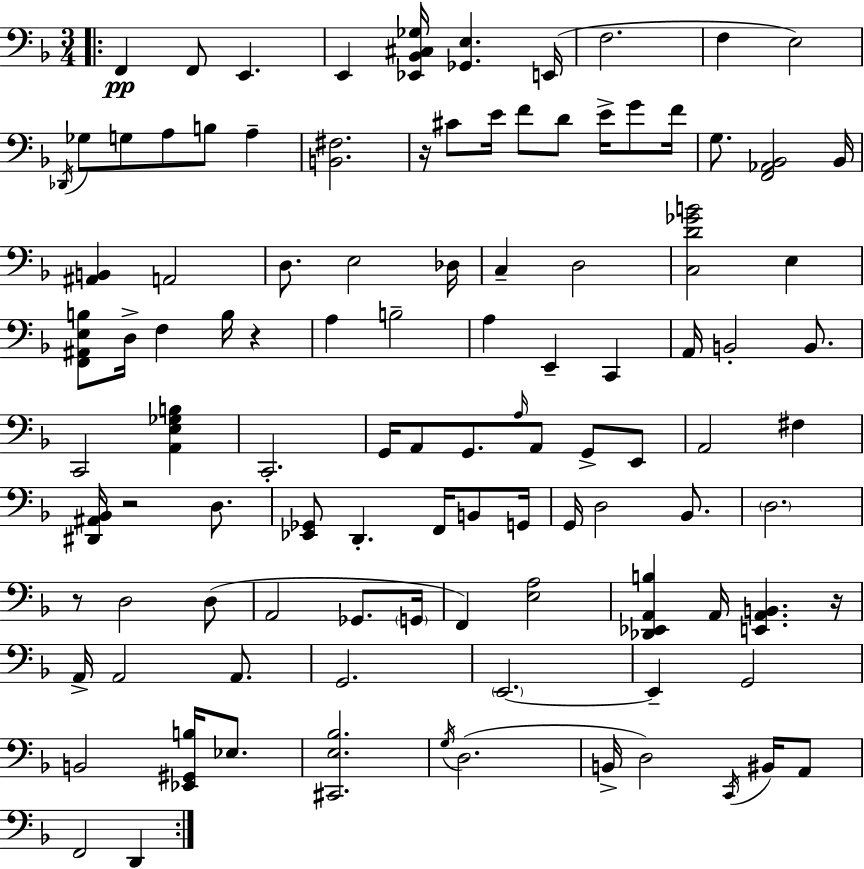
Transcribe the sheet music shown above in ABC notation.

X:1
T:
M:3/4
L:1/8
K:F clef=bass
|: !pp!F,,2 F,, E,,3 | E,,2 [_E,,B,,^C,_G,]/2 [_G,,=E,]3 (=E,,/2 | F,6 | F,2 E,4) |
{/_D,,/2} _G, =G, A, =B, !tenuto!A,2 | [=B,,^F,]6 | z/2 ^C E/2 F D !accent!E/2 G F/2 | G,3/2 [F,,_A,,B,,]4 B,,/2 |
[^A,,=B,,]2 =A,,4 | D,3/2 E,4 _D,/2 | !tenuto!C,2 D,4 | [C,D_G=B]4 E,2 |
[F,,^A,,E,=B,] !accent!D,/2 F,2 =B,/2 z2 | A,2 !tenuto!=B,4 | A,2 !tenuto!E,,2 C,,2 | A,,/2 .=B,,4 =B,,3/2 |
C,,4 [A,,E,_G,=B,]2 | .C,,6 | G,,/2 A,, G,,3/2 {A,/2} A,, !accent!G,, E,, | A,,4 ^F,2 |
[^D,,^A,,B,,]/2 z4 =D,3/2 | [_E,,_G,,] .D,,3 F,,/2 =B,, =G,,/2 | G,,/2 D,4 B,,3/2 | D,6 |
z D,4 (D, | A,,4 _G,,3/2 =G,,/2 | F,,2) [E,A,]4 | [_D,,_E,,A,,=B,]2 A,,/2 [=E,,A,,=B,,]3 z/2 |
!accent!A,,/2 A,,4 A,,3/2 | G,,6 | E,,6- | !tenuto!E,,2 G,,4 |
=B,,4 [_E,,^G,,=B,]/2 _E,3/2 | [^C,,E,B,]6 | {/G,/2} (D,6 | !accent!=B,,/2 D,4) {/C,,/2} ^B,,/2 A,, |
F,,4 D,,2 :|